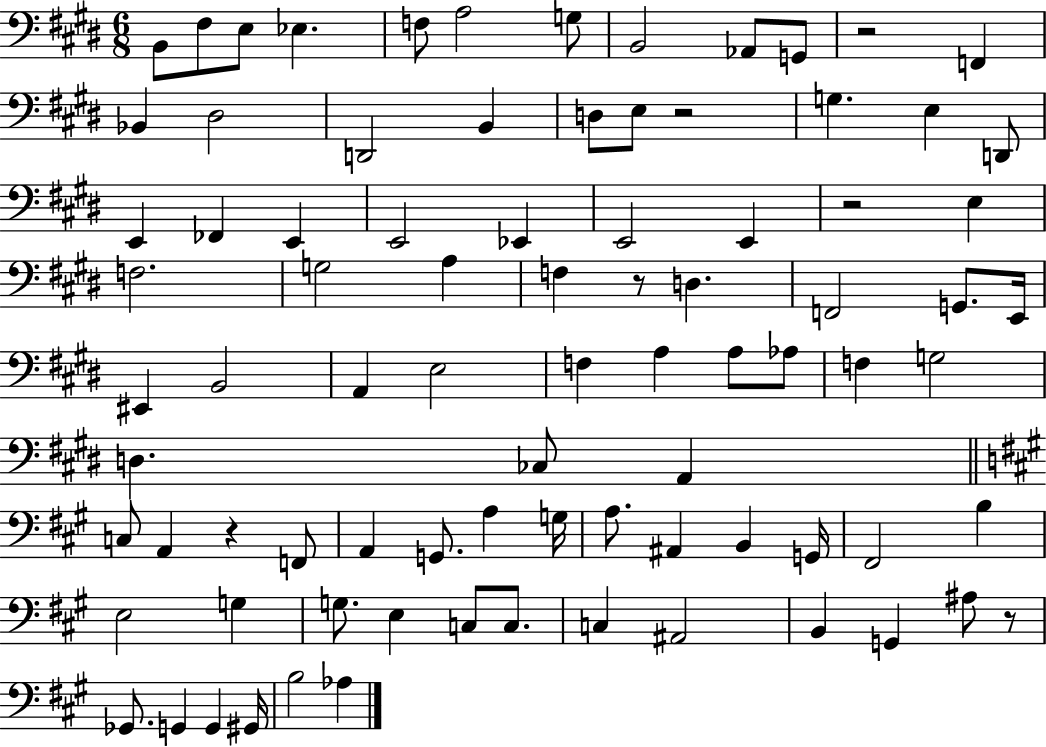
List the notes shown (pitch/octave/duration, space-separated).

B2/e F#3/e E3/e Eb3/q. F3/e A3/h G3/e B2/h Ab2/e G2/e R/h F2/q Bb2/q D#3/h D2/h B2/q D3/e E3/e R/h G3/q. E3/q D2/e E2/q Fb2/q E2/q E2/h Eb2/q E2/h E2/q R/h E3/q F3/h. G3/h A3/q F3/q R/e D3/q. F2/h G2/e. E2/s E#2/q B2/h A2/q E3/h F3/q A3/q A3/e Ab3/e F3/q G3/h D3/q. Cb3/e A2/q C3/e A2/q R/q F2/e A2/q G2/e. A3/q G3/s A3/e. A#2/q B2/q G2/s F#2/h B3/q E3/h G3/q G3/e. E3/q C3/e C3/e. C3/q A#2/h B2/q G2/q A#3/e R/e Gb2/e. G2/q G2/q G#2/s B3/h Ab3/q